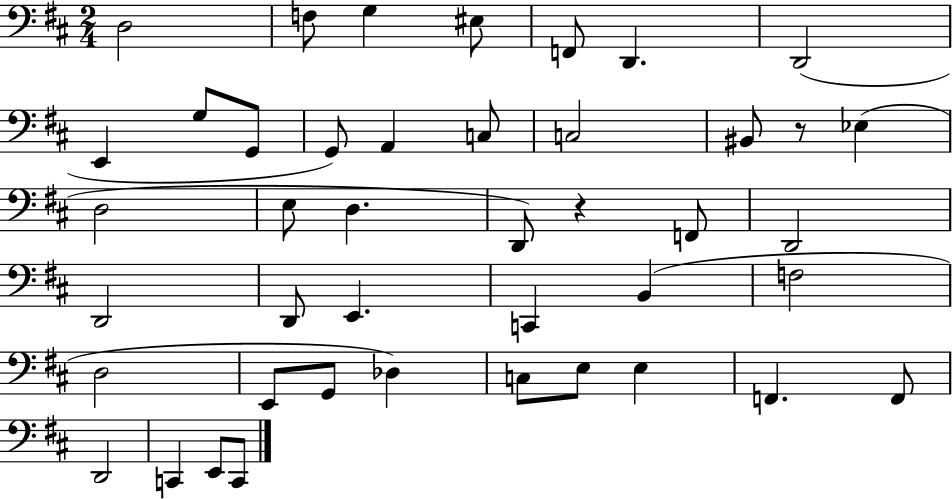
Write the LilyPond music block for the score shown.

{
  \clef bass
  \numericTimeSignature
  \time 2/4
  \key d \major
  d2 | f8 g4 eis8 | f,8 d,4. | d,2( | \break e,4 g8 g,8 | g,8) a,4 c8 | c2 | bis,8 r8 ees4( | \break d2 | e8 d4. | d,8) r4 f,8 | d,2 | \break d,2 | d,8 e,4. | c,4 b,4( | f2 | \break d2 | e,8 g,8 des4) | c8 e8 e4 | f,4. f,8 | \break d,2 | c,4 e,8 c,8 | \bar "|."
}